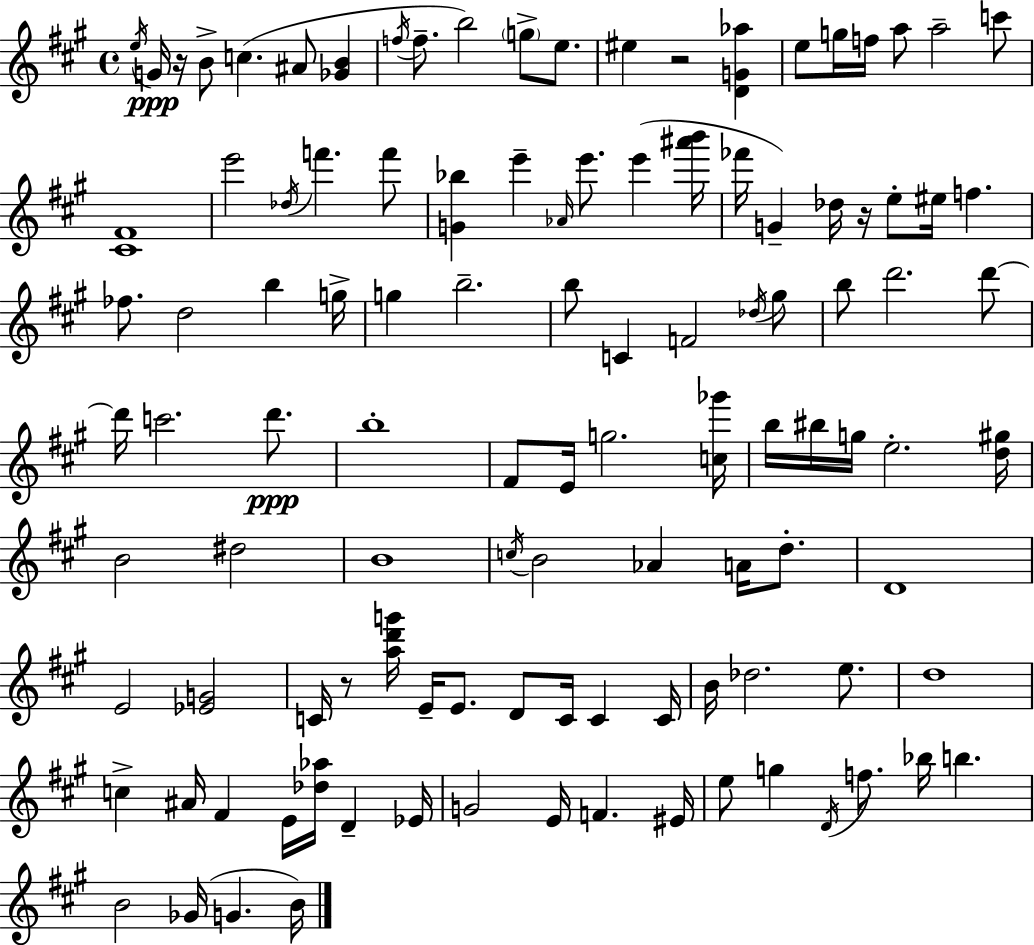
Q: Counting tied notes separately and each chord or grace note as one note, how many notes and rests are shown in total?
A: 111